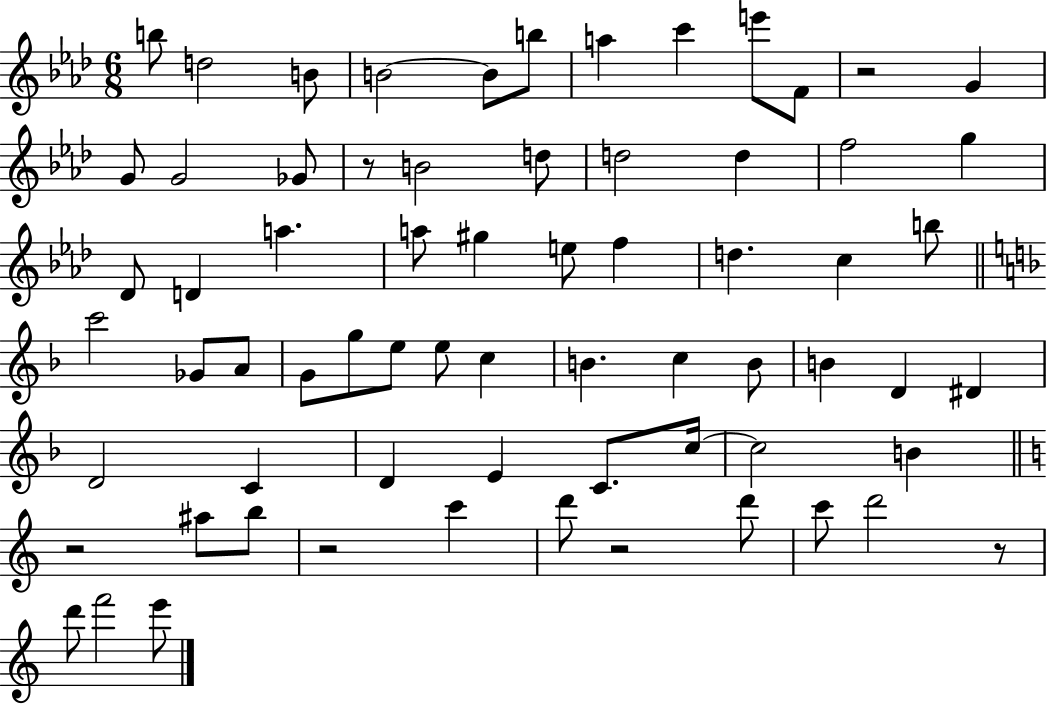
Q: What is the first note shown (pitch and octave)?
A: B5